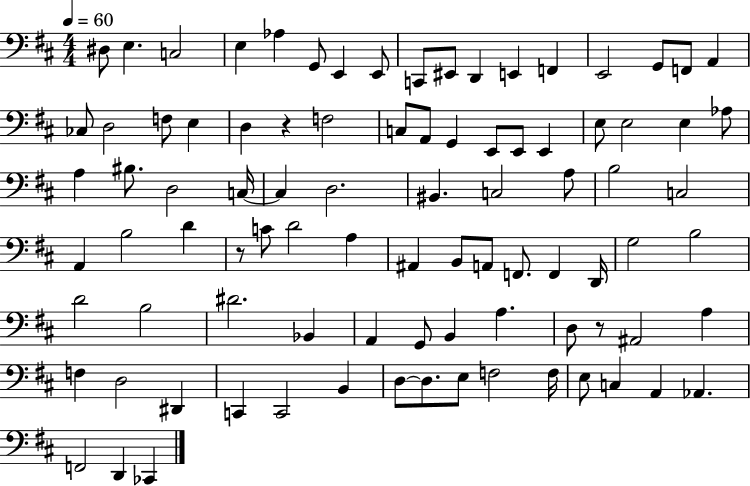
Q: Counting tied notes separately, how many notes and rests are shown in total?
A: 90